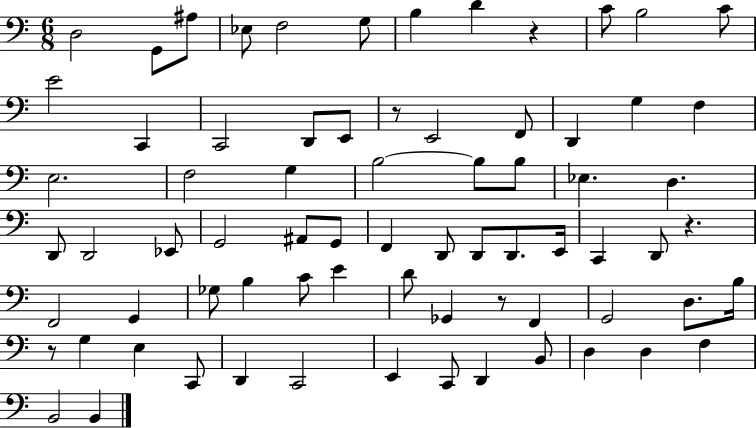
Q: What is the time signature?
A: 6/8